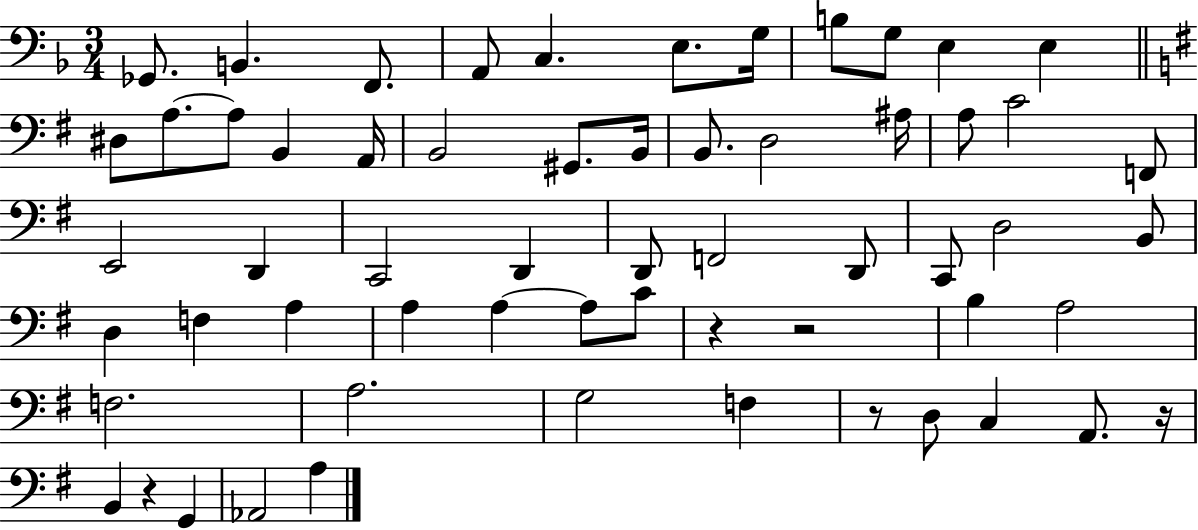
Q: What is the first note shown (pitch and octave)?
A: Gb2